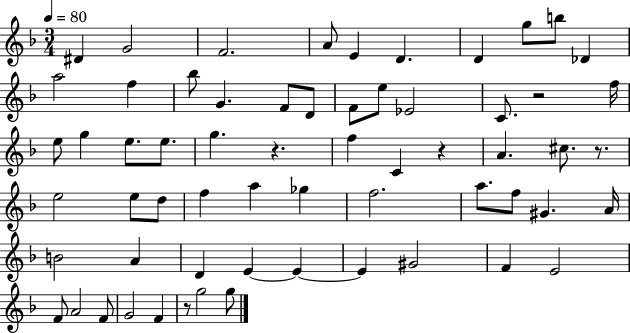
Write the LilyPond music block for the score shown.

{
  \clef treble
  \numericTimeSignature
  \time 3/4
  \key f \major
  \tempo 4 = 80
  dis'4 g'2 | f'2. | a'8 e'4 d'4. | d'4 g''8 b''8 des'4 | \break a''2 f''4 | bes''8 g'4. f'8 d'8 | f'8 e''8 ees'2 | c'8. r2 f''16 | \break e''8 g''4 e''8. e''8. | g''4. r4. | f''4 c'4 r4 | a'4. cis''8. r8. | \break e''2 e''8 d''8 | f''4 a''4 ges''4 | f''2. | a''8. f''8 gis'4. a'16 | \break b'2 a'4 | d'4 e'4~ e'4~ | e'4 gis'2 | f'4 e'2 | \break f'8 a'2 f'8 | g'2 f'4 | r8 g''2 g''8 | \bar "|."
}